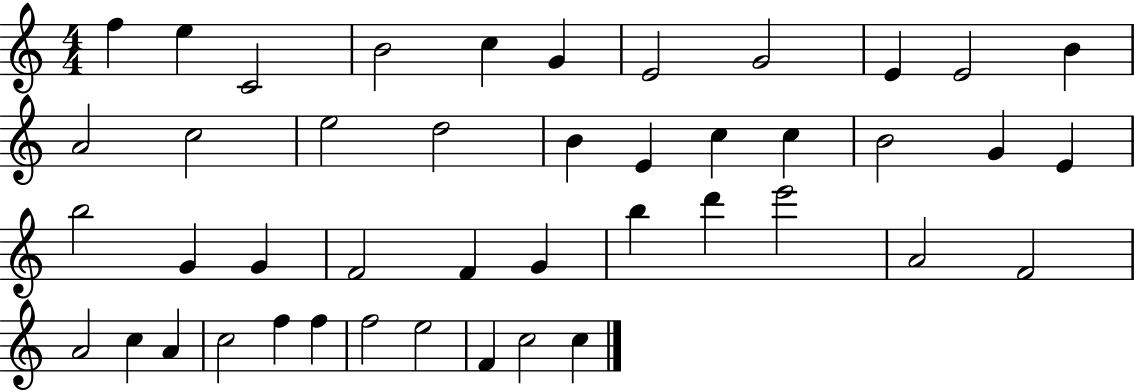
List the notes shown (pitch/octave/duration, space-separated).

F5/q E5/q C4/h B4/h C5/q G4/q E4/h G4/h E4/q E4/h B4/q A4/h C5/h E5/h D5/h B4/q E4/q C5/q C5/q B4/h G4/q E4/q B5/h G4/q G4/q F4/h F4/q G4/q B5/q D6/q E6/h A4/h F4/h A4/h C5/q A4/q C5/h F5/q F5/q F5/h E5/h F4/q C5/h C5/q